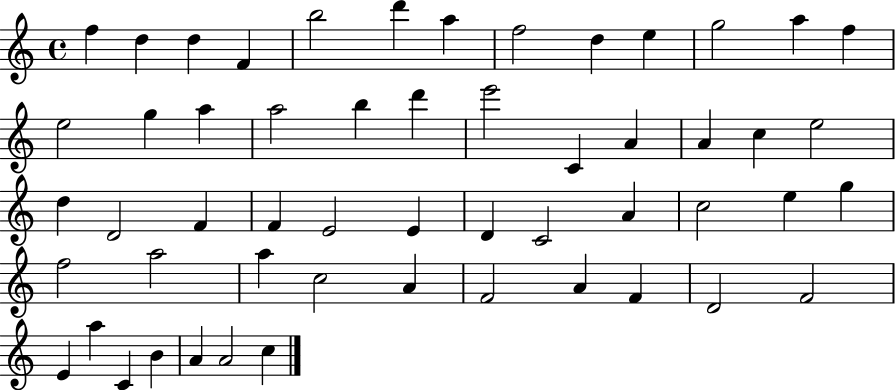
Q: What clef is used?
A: treble